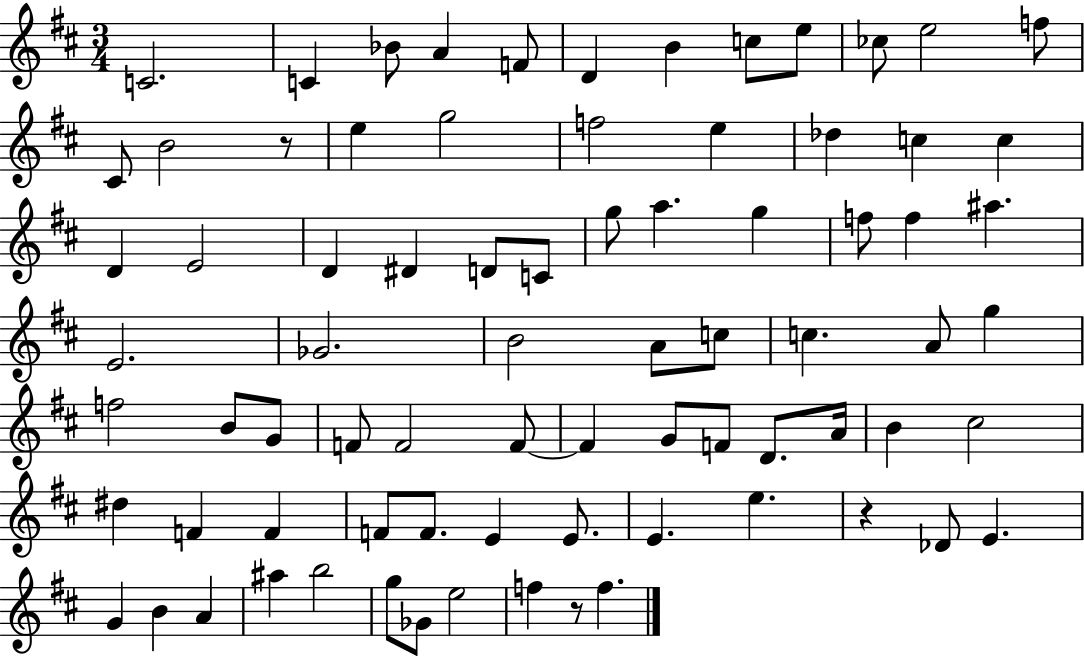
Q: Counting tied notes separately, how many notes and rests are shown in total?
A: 78